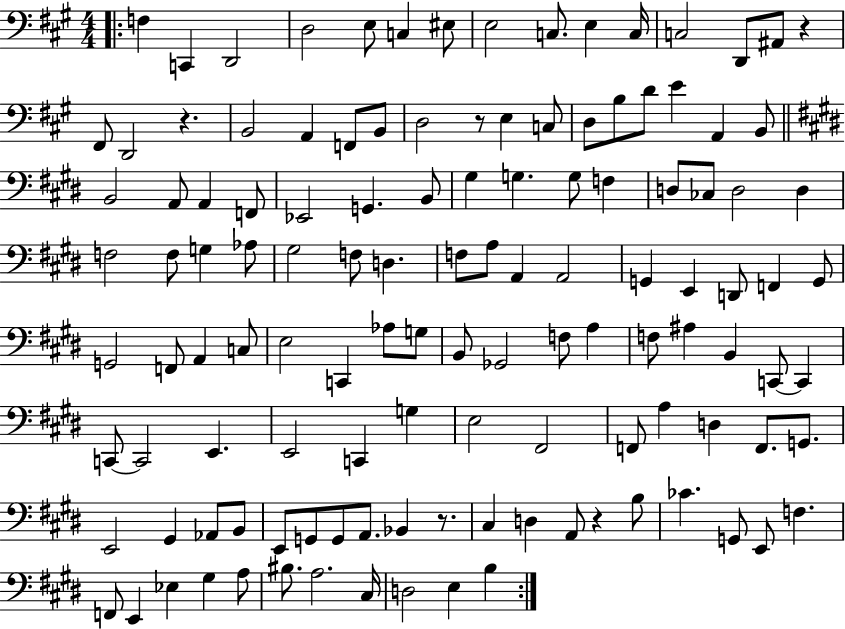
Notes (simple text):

F3/q C2/q D2/h D3/h E3/e C3/q E#3/e E3/h C3/e. E3/q C3/s C3/h D2/e A#2/e R/q F#2/e D2/h R/q. B2/h A2/q F2/e B2/e D3/h R/e E3/q C3/e D3/e B3/e D4/e E4/q A2/q B2/e B2/h A2/e A2/q F2/e Eb2/h G2/q. B2/e G#3/q G3/q. G3/e F3/q D3/e Cb3/e D3/h D3/q F3/h F3/e G3/q Ab3/e G#3/h F3/e D3/q. F3/e A3/e A2/q A2/h G2/q E2/q D2/e F2/q G2/e G2/h F2/e A2/q C3/e E3/h C2/q Ab3/e G3/e B2/e Gb2/h F3/e A3/q F3/e A#3/q B2/q C2/e C2/q C2/e C2/h E2/q. E2/h C2/q G3/q E3/h F#2/h F2/e A3/q D3/q F2/e. G2/e. E2/h G#2/q Ab2/e B2/e E2/e G2/e G2/e A2/e. Bb2/q R/e. C#3/q D3/q A2/e R/q B3/e Cb4/q. G2/e E2/e F3/q. F2/e E2/q Eb3/q G#3/q A3/e B#3/e. A3/h. C#3/s D3/h E3/q B3/q